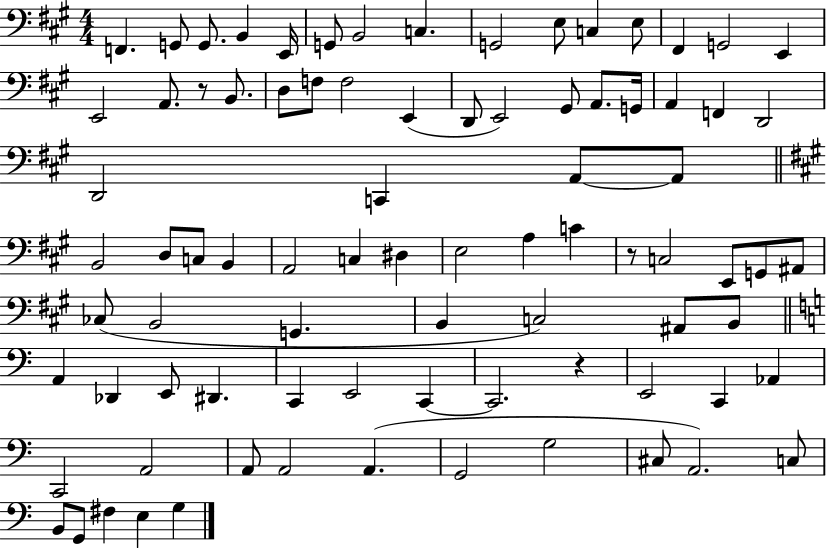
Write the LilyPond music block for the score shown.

{
  \clef bass
  \numericTimeSignature
  \time 4/4
  \key a \major
  f,4. g,8 g,8. b,4 e,16 | g,8 b,2 c4. | g,2 e8 c4 e8 | fis,4 g,2 e,4 | \break e,2 a,8. r8 b,8. | d8 f8 f2 e,4( | d,8 e,2) gis,8 a,8. g,16 | a,4 f,4 d,2 | \break d,2 c,4 a,8~ a,8 | \bar "||" \break \key a \major b,2 d8 c8 b,4 | a,2 c4 dis4 | e2 a4 c'4 | r8 c2 e,8 g,8 ais,8 | \break ces8( b,2 g,4. | b,4 c2) ais,8 b,8 | \bar "||" \break \key c \major a,4 des,4 e,8 dis,4. | c,4 e,2 c,4~ | c,2. r4 | e,2 c,4 aes,4 | \break c,2 a,2 | a,8 a,2 a,4.( | g,2 g2 | cis8 a,2.) c8 | \break b,8 g,8 fis4 e4 g4 | \bar "|."
}